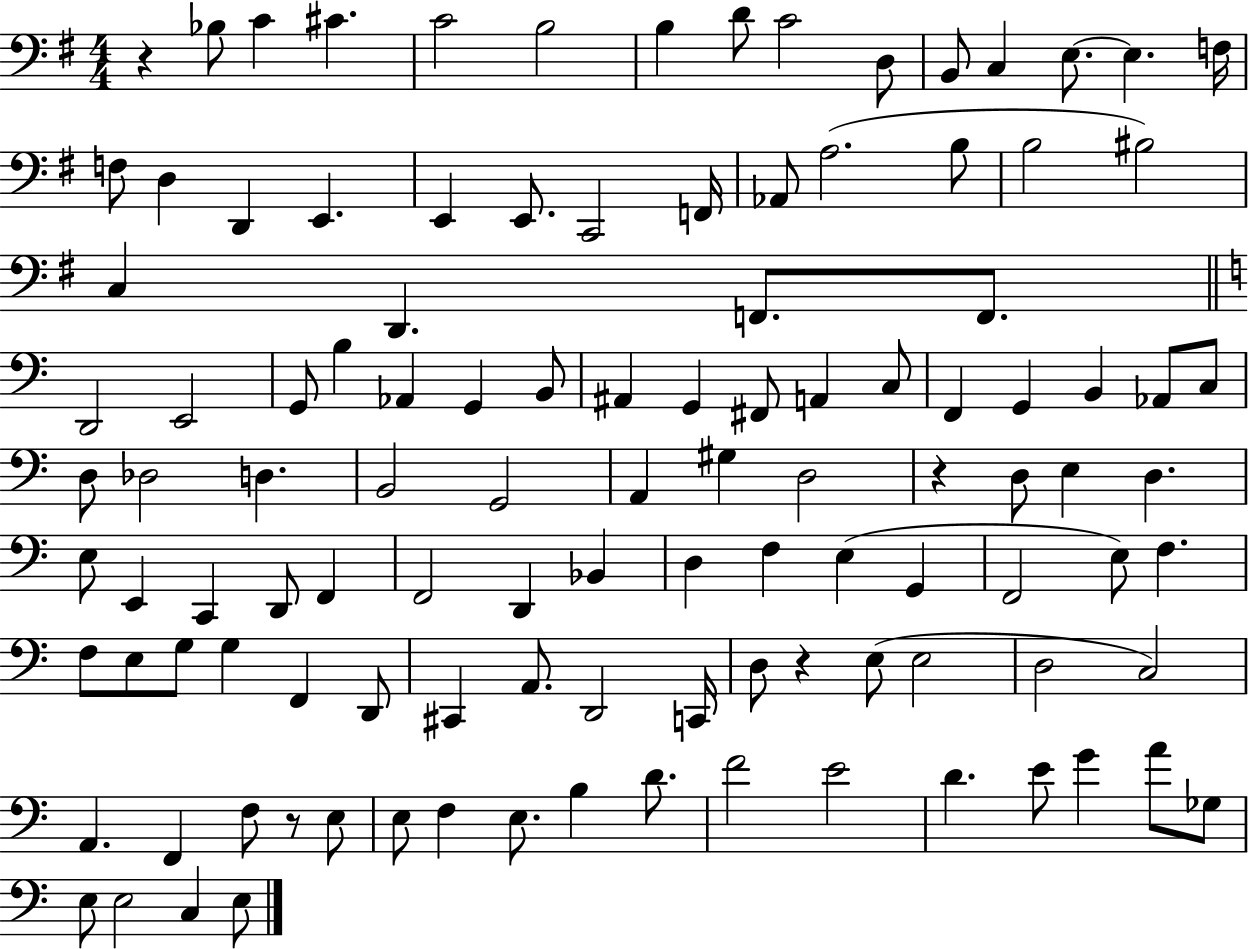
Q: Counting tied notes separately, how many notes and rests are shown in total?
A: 113